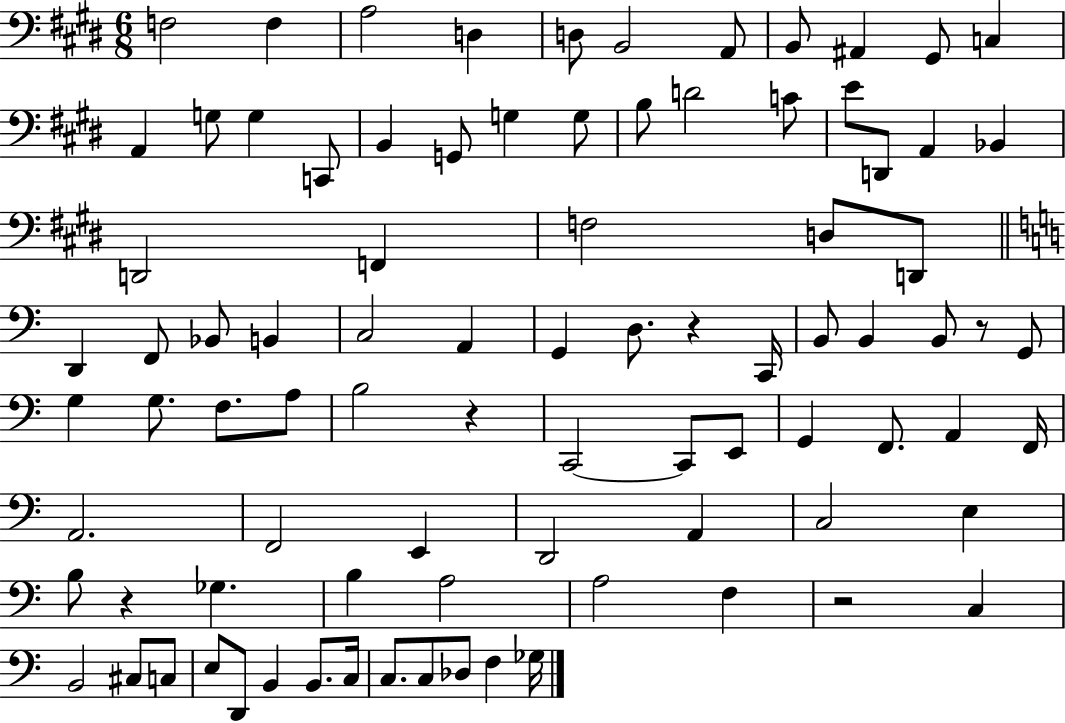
X:1
T:
M:6/8
L:1/8
K:E clef=bass
=F,4 =F,2 | A,4 =D,2 | =D, B,,4 A,, | B,, ^A,,2 G,, =C,2 |
A,,2 =G, =G,2 =C,, | B,,2 =G,, =G,2 =G, | B, =D4 =C | E =D,, A,,2 _B,,2 |
=D,,4 =F,,2 | =F,4 =D, =D,, ||
K:Am clef=bass
D,,2 F,, _B,, =B,,2 | C,4 A,,2 | G,,2 D,3/2 z2 C,,/2 | B,, B,,2 B,, z G,, |
G,2 G,3/2 F,3/2 A, | B,4 z2 | C,,4- C,, E,, | G,,2 F,,3/2 A,,2 F,,/2 |
A,,6 | F,,4 E,,2 | D,,4 A,,2 | C,4 E,2 |
B, z2 _G,3 | B,2 A,4 | A,4 F,2 | z4 C,2 |
B,,4 ^C, =C, | E, D,, B,,2 B,,3/2 C,/2 | C,3/2 C, _D, F,2 _G,/2 |]